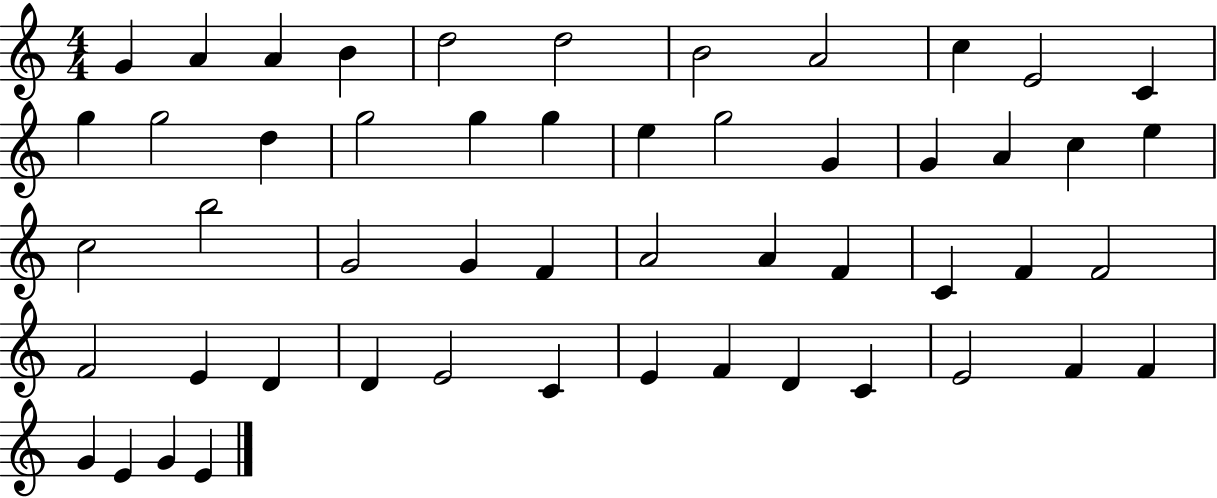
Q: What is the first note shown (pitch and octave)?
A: G4